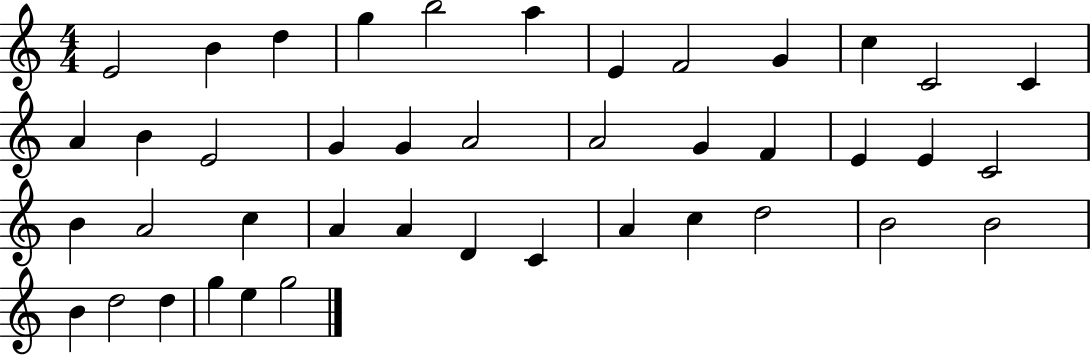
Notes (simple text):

E4/h B4/q D5/q G5/q B5/h A5/q E4/q F4/h G4/q C5/q C4/h C4/q A4/q B4/q E4/h G4/q G4/q A4/h A4/h G4/q F4/q E4/q E4/q C4/h B4/q A4/h C5/q A4/q A4/q D4/q C4/q A4/q C5/q D5/h B4/h B4/h B4/q D5/h D5/q G5/q E5/q G5/h